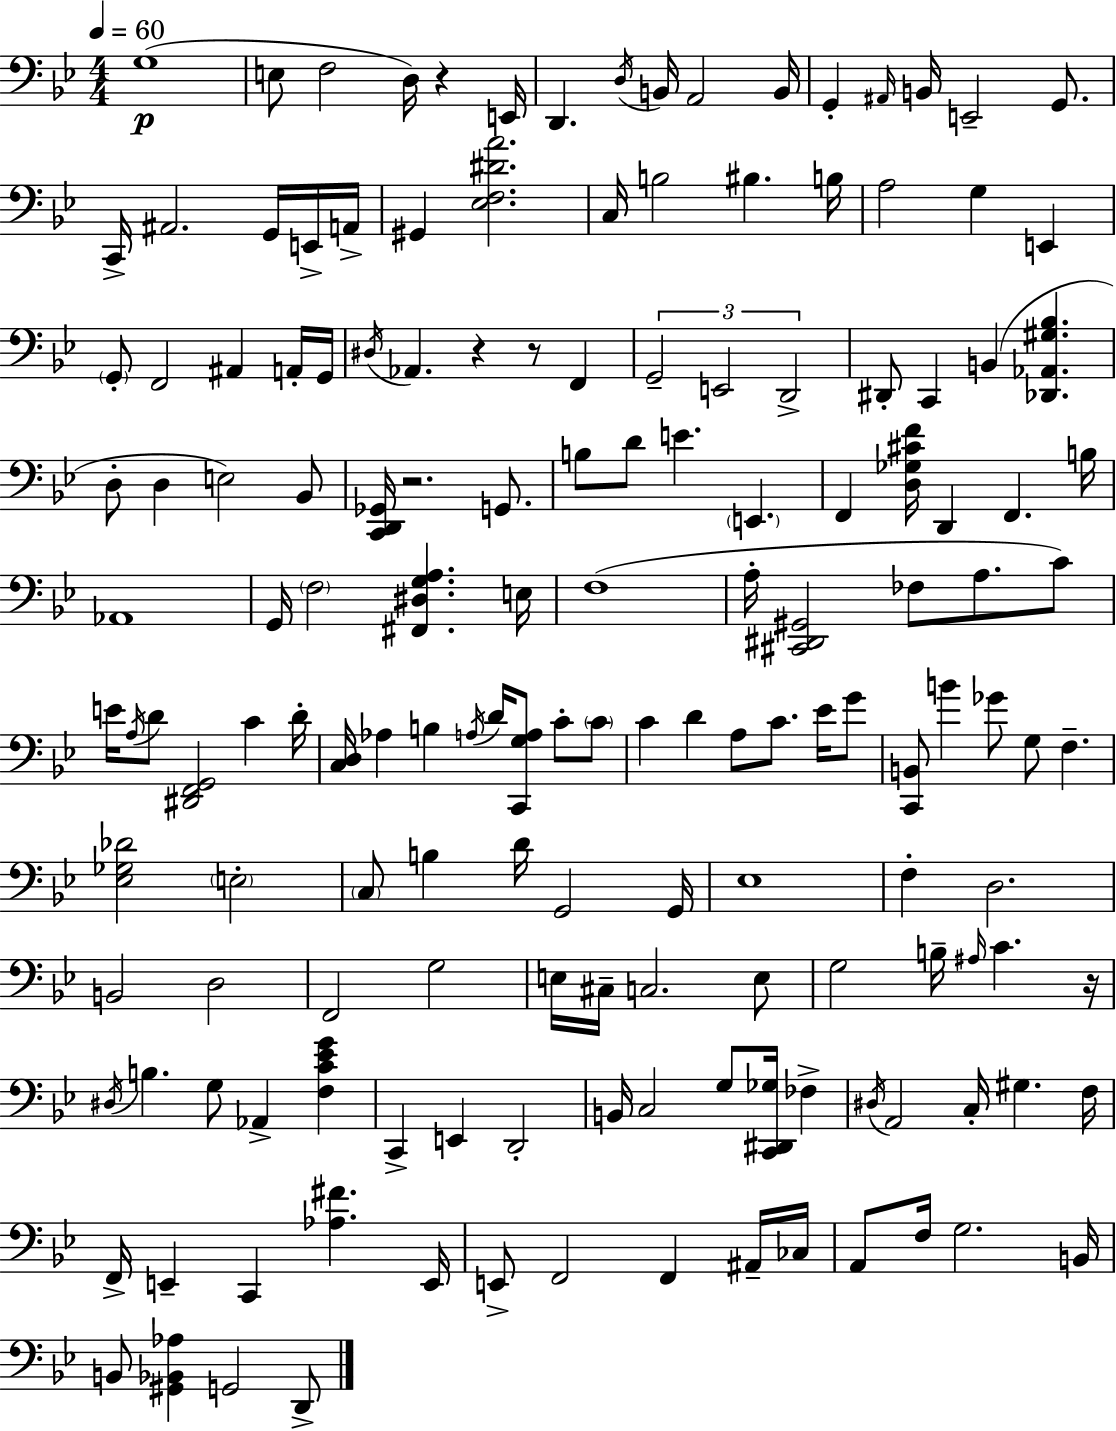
G3/w E3/e F3/h D3/s R/q E2/s D2/q. {D3/s} B2/s A2/h B2/s G2/q {A#2/s} B2/s E2/h G2/e. C2/s A#2/h. G2/s E2/s A2/s G#2/q [Eb3,F3,D#4,A4]/h. C3/s B3/h B#3/q. B3/s A3/h G3/q E2/q G2/e F2/h A#2/q A2/s G2/s {D#3/s} Ab2/q. R/q R/e F2/q 3(G2/h E2/h D2/h) D#2/e C2/q B2/q [Db2,Ab2,G#3,Bb3]/q. D3/e D3/q E3/h Bb2/e [C2,D2,Gb2]/s R/h. G2/e. B3/e D4/e E4/q. E2/q. F2/q [D3,Gb3,C#4,F4]/s D2/q F2/q. B3/s Ab2/w G2/s F3/h [F#2,D#3,G3,A3]/q. E3/s F3/w A3/s [C#2,D#2,G#2]/h Fb3/e A3/e. C4/e E4/s {A3/s} D4/e [D#2,F2,G2]/h C4/q D4/s [C3,D3]/s Ab3/q B3/q {A3/s} D4/s [C2,G3,A3]/e C4/e C4/e C4/q D4/q A3/e C4/e. Eb4/s G4/e [C2,B2]/e B4/q Gb4/e G3/e F3/q. [Eb3,Gb3,Db4]/h E3/h C3/e B3/q D4/s G2/h G2/s Eb3/w F3/q D3/h. B2/h D3/h F2/h G3/h E3/s C#3/s C3/h. E3/e G3/h B3/s {A#3/s} C4/q. R/s {D#3/s} B3/q. G3/e Ab2/q [F3,C4,Eb4,G4]/q C2/q E2/q D2/h B2/s C3/h G3/e [C2,D#2,Gb3]/s Fb3/q {D#3/s} A2/h C3/s G#3/q. F3/s F2/s E2/q C2/q [Ab3,F#4]/q. E2/s E2/e F2/h F2/q A#2/s Cb3/s A2/e F3/s G3/h. B2/s B2/e [G#2,Bb2,Ab3]/q G2/h D2/e